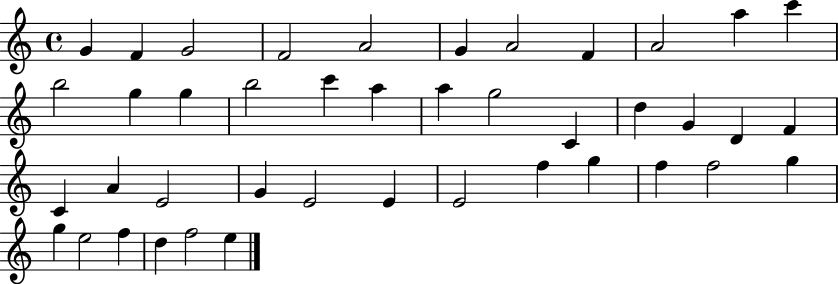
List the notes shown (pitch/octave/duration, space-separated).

G4/q F4/q G4/h F4/h A4/h G4/q A4/h F4/q A4/h A5/q C6/q B5/h G5/q G5/q B5/h C6/q A5/q A5/q G5/h C4/q D5/q G4/q D4/q F4/q C4/q A4/q E4/h G4/q E4/h E4/q E4/h F5/q G5/q F5/q F5/h G5/q G5/q E5/h F5/q D5/q F5/h E5/q